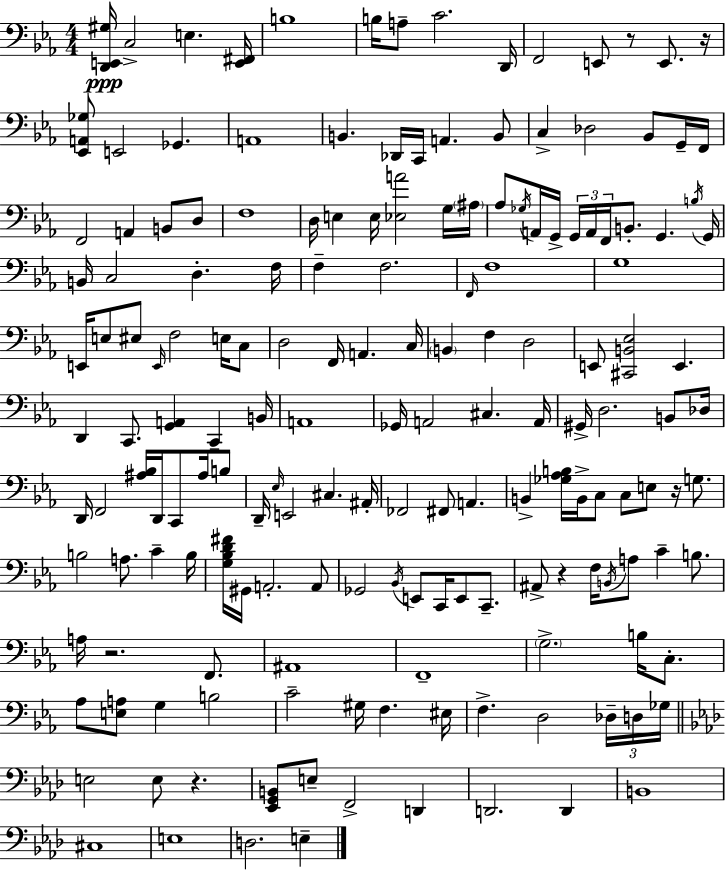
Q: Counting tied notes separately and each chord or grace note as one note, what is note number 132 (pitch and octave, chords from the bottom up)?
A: F2